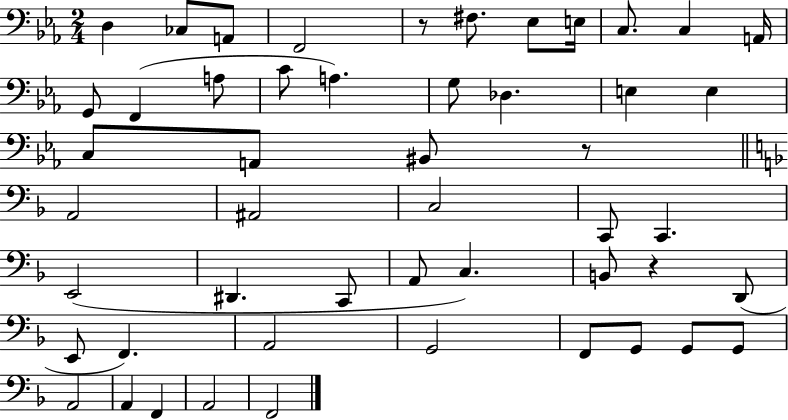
D3/q Cb3/e A2/e F2/h R/e F#3/e. Eb3/e E3/s C3/e. C3/q A2/s G2/e F2/q A3/e C4/e A3/q. G3/e Db3/q. E3/q E3/q C3/e A2/e B#2/e R/e A2/h A#2/h C3/h C2/e C2/q. E2/h D#2/q. C2/e A2/e C3/q. B2/e R/q D2/e E2/e F2/q. A2/h G2/h F2/e G2/e G2/e G2/e A2/h A2/q F2/q A2/h F2/h